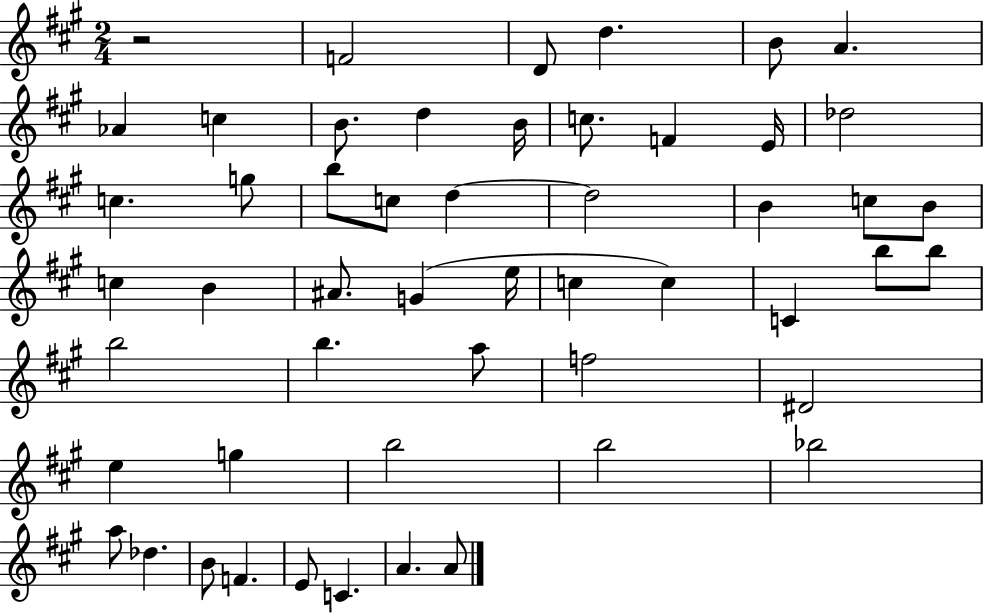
X:1
T:
M:2/4
L:1/8
K:A
z4 | =F4 | D d3 | B A3 |
_A2 =c2 | B3/2 d2 B/2 | =c3/2 =F2 E/2 | _d4 |
=c3 =g | b =c d2- | d4 | B2 =c B |
=c2 B2 | ^A3/2 (=G2 e/2 | =c2 =c2) | =C2 b b |
b4 | b3 a | =f4 | ^D4 |
e2 =g2 | b4 | b4 | _b4 |
a _d3 | B =F3 | E =C3 | A3 A |]